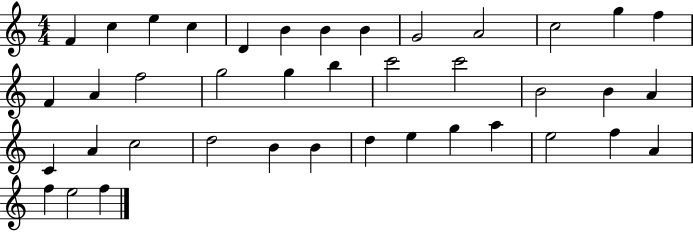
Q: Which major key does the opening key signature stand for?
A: C major